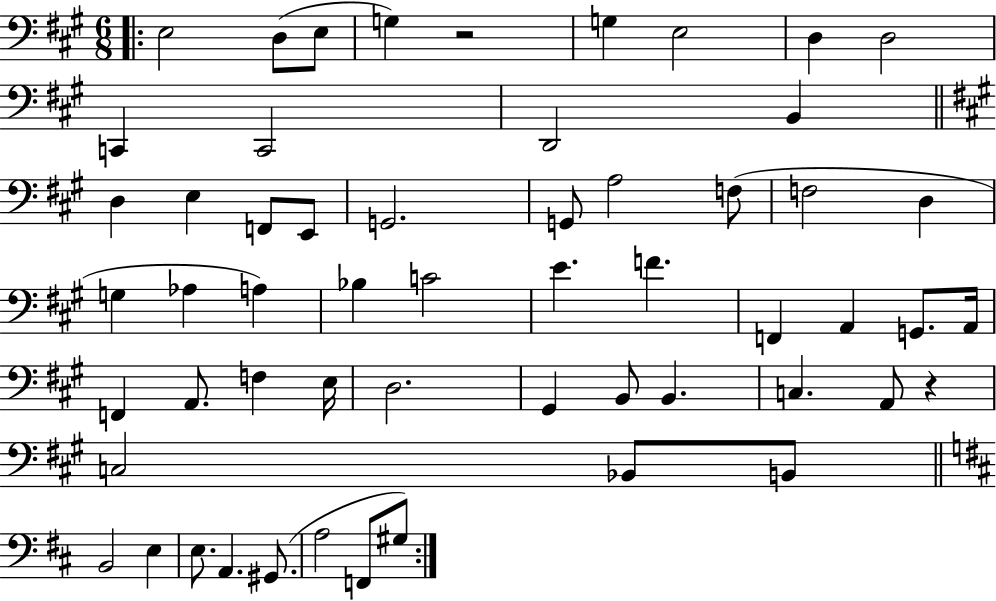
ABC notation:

X:1
T:
M:6/8
L:1/8
K:A clef=bass
|: E,4 (D, E, | =G,2) z4 | =G,2 E,4 | D,2 D,4 |
=C,,2 =C,,4 | D,,4 B,,2 ||
K:A clef=bass
D,2 E,2 =F,, E,, | =G,,6 | =G,, A,4 (=F, | =F,4 D,2 |
=G,2 _A,2 =A,2) | _B,2 =C4 | E3 =F3 | =F,,2 A,,2 =G,,3/2 A,,/2 |
=F,,2 A,,3/2 =F,2 E,/2 | D,6 | G,,2 B,, B,,3 | =C,3 A,, z2 |
=C,4 _B,, =B,, ||
K:Bm clef=bass
B,,4 E,2 | E,3/2 A,,3 (^G,,3/2 | A,4 =F,, ^G,) :|